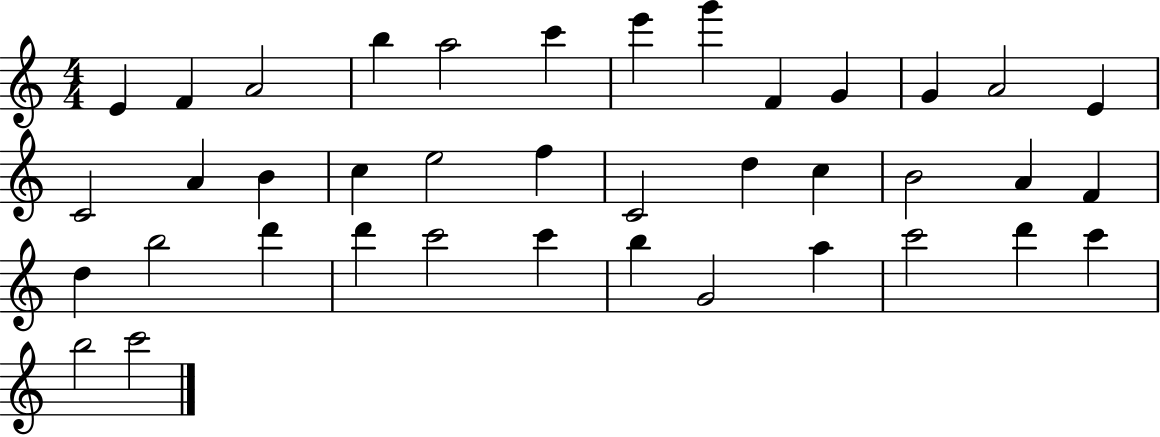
E4/q F4/q A4/h B5/q A5/h C6/q E6/q G6/q F4/q G4/q G4/q A4/h E4/q C4/h A4/q B4/q C5/q E5/h F5/q C4/h D5/q C5/q B4/h A4/q F4/q D5/q B5/h D6/q D6/q C6/h C6/q B5/q G4/h A5/q C6/h D6/q C6/q B5/h C6/h